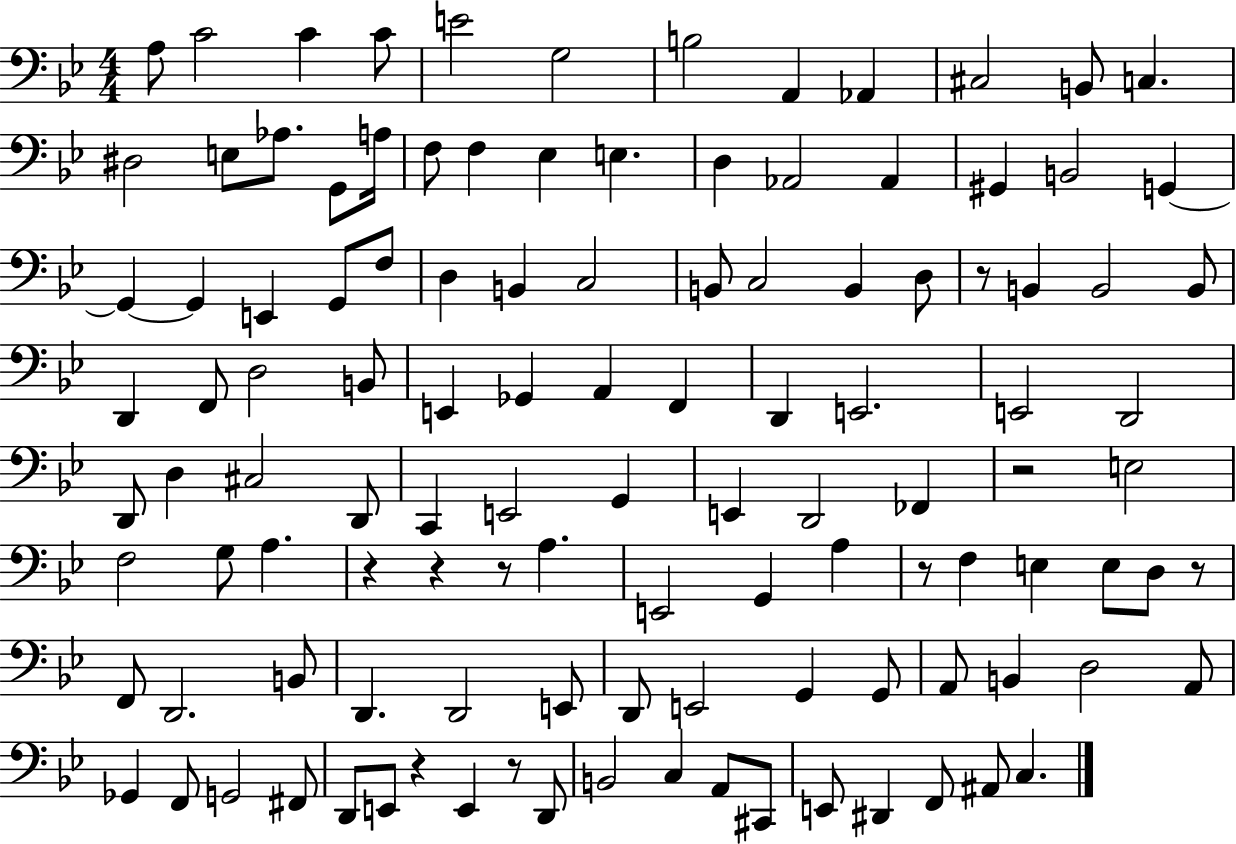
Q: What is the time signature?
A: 4/4